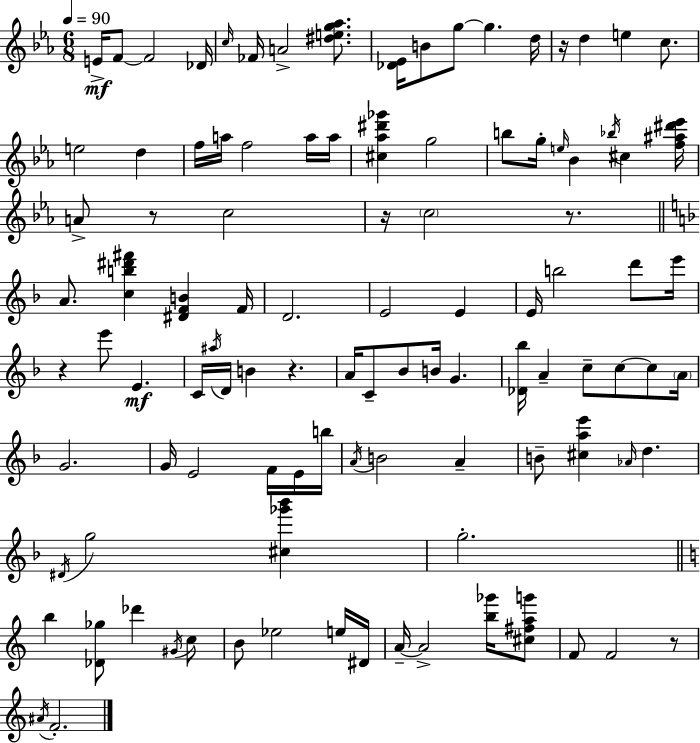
E4/s F4/e F4/h Db4/s {C5/s} Fb4/s A4/h [D#5,E5,G5,Ab5]/e. [Db4,Eb4]/s B4/e G5/e G5/q. D5/s R/s D5/q E5/q C5/e. E5/h D5/q F5/s A5/s F5/h A5/s A5/s [C#5,Ab5,D#6,Gb6]/q G5/h B5/e G5/s {E5/s} Bb4/q {Bb5/s} C#5/q [F5,A#5,D#6,Eb6]/s A4/e R/e C5/h R/s C5/h R/e. A4/e. [C5,B5,D#6,F#6]/q [D#4,F4,B4]/q F4/s D4/h. E4/h E4/q E4/s B5/h D6/e E6/s R/q E6/e E4/q. C4/s {A#5/s} D4/s B4/q R/q. A4/s C4/e Bb4/e B4/s G4/q. [Db4,Bb5]/s A4/q C5/e C5/e C5/e A4/s G4/h. G4/s E4/h F4/s E4/s B5/s {A4/s} B4/h A4/q B4/e [C#5,A5,E6]/q {Ab4/s} D5/q. {D#4/s} G5/h [C#5,Gb6,Bb6]/q G5/h. B5/q [Db4,Gb5]/e Db6/q {G#4/s} C5/e B4/e Eb5/h E5/s D#4/s A4/s A4/h [B5,Gb6]/s [C#5,F#5,A5,G6]/e F4/e F4/h R/e {A#4/s} F4/h.